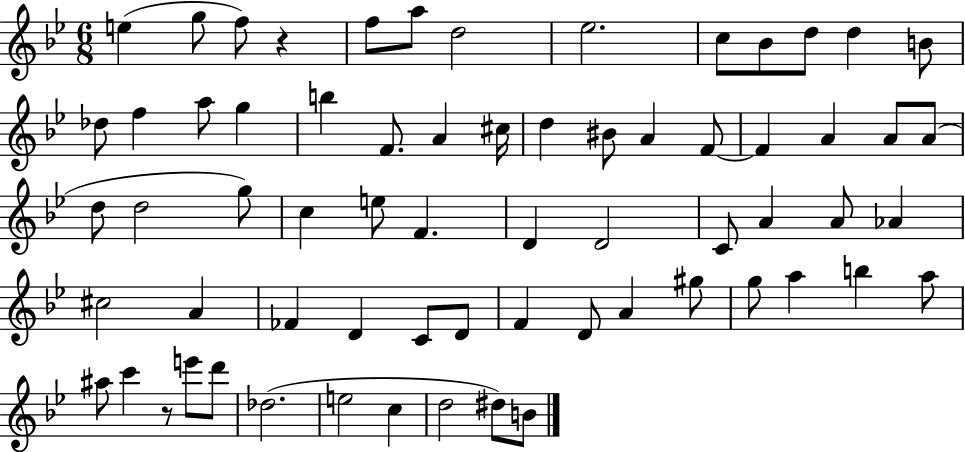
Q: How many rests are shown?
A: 2